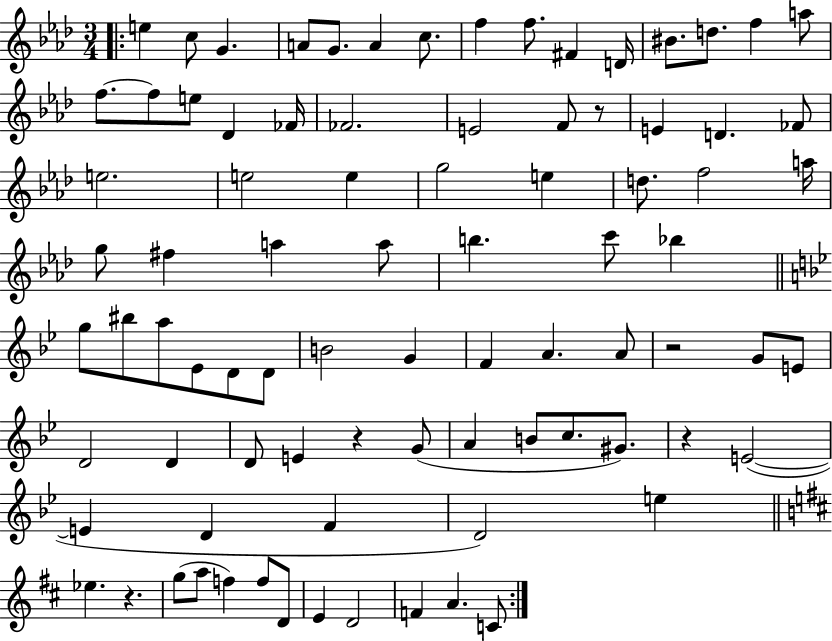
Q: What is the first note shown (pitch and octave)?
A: E5